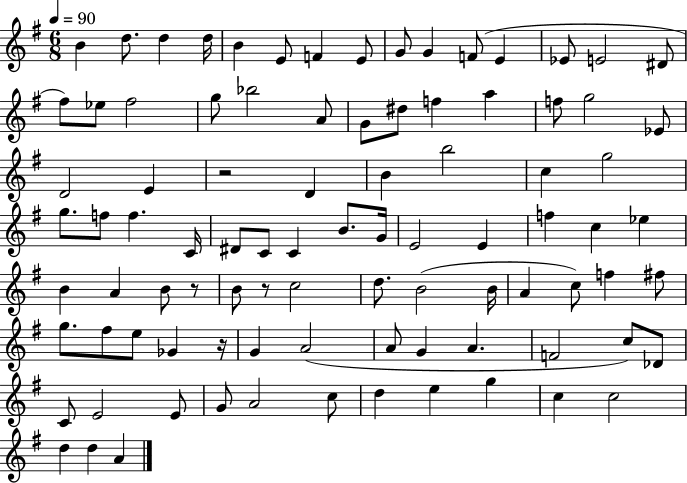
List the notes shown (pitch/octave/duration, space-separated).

B4/q D5/e. D5/q D5/s B4/q E4/e F4/q E4/e G4/e G4/q F4/e E4/q Eb4/e E4/h D#4/e F#5/e Eb5/e F#5/h G5/e Bb5/h A4/e G4/e D#5/e F5/q A5/q F5/e G5/h Eb4/e D4/h E4/q R/h D4/q B4/q B5/h C5/q G5/h G5/e. F5/e F5/q. C4/s D#4/e C4/e C4/q B4/e. G4/s E4/h E4/q F5/q C5/q Eb5/q B4/q A4/q B4/e R/e B4/e R/e C5/h D5/e. B4/h B4/s A4/q C5/e F5/q F#5/e G5/e. F#5/e E5/e Gb4/q R/s G4/q A4/h A4/e G4/q A4/q. F4/h C5/e Db4/e C4/e E4/h E4/e G4/e A4/h C5/e D5/q E5/q G5/q C5/q C5/h D5/q D5/q A4/q